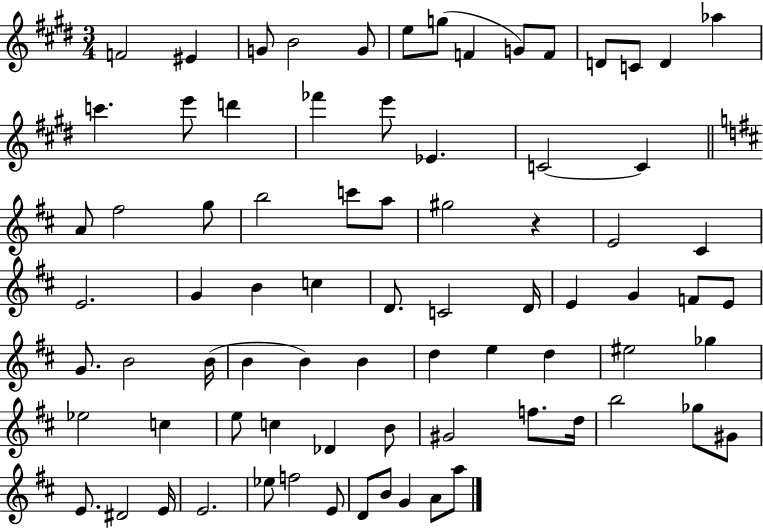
F4/h E#4/q G4/e B4/h G4/e E5/e G5/e F4/q G4/e F4/e D4/e C4/e D4/q Ab5/q C6/q. E6/e D6/q Fb6/q E6/e Eb4/q. C4/h C4/q A4/e F#5/h G5/e B5/h C6/e A5/e G#5/h R/q E4/h C#4/q E4/h. G4/q B4/q C5/q D4/e. C4/h D4/s E4/q G4/q F4/e E4/e G4/e. B4/h B4/s B4/q B4/q B4/q D5/q E5/q D5/q E#5/h Gb5/q Eb5/h C5/q E5/e C5/q Db4/q B4/e G#4/h F5/e. D5/s B5/h Gb5/e G#4/e E4/e. D#4/h E4/s E4/h. Eb5/e F5/h E4/e D4/e B4/e G4/q A4/e A5/e